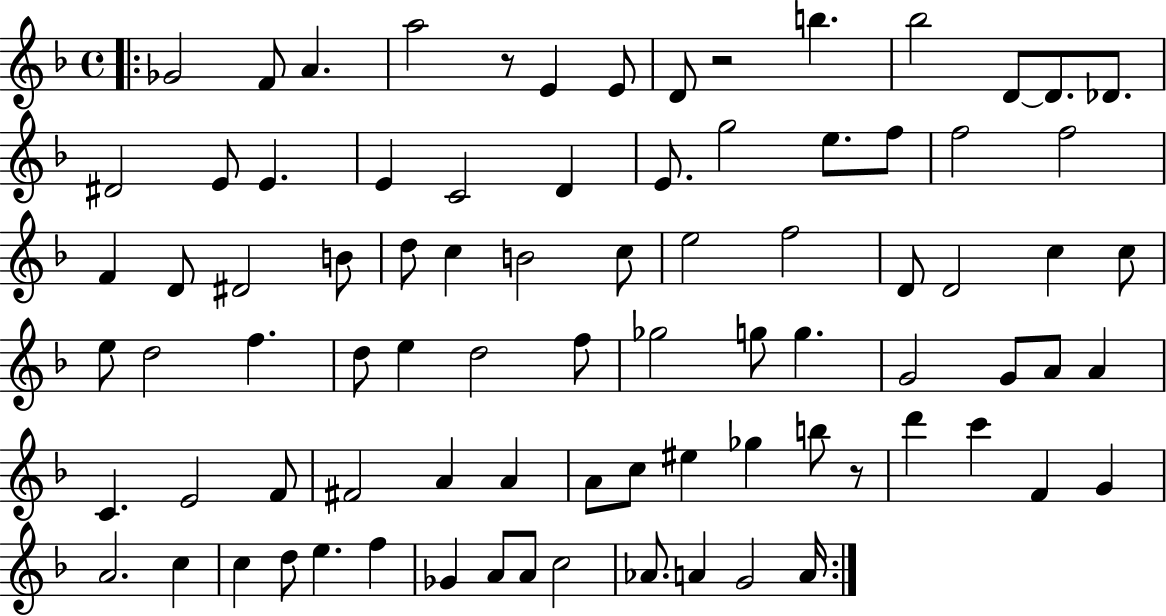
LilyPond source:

{
  \clef treble
  \time 4/4
  \defaultTimeSignature
  \key f \major
  \repeat volta 2 { \bar ".|:" ges'2 f'8 a'4. | a''2 r8 e'4 e'8 | d'8 r2 b''4. | bes''2 d'8~ d'8. des'8. | \break dis'2 e'8 e'4. | e'4 c'2 d'4 | e'8. g''2 e''8. f''8 | f''2 f''2 | \break f'4 d'8 dis'2 b'8 | d''8 c''4 b'2 c''8 | e''2 f''2 | d'8 d'2 c''4 c''8 | \break e''8 d''2 f''4. | d''8 e''4 d''2 f''8 | ges''2 g''8 g''4. | g'2 g'8 a'8 a'4 | \break c'4. e'2 f'8 | fis'2 a'4 a'4 | a'8 c''8 eis''4 ges''4 b''8 r8 | d'''4 c'''4 f'4 g'4 | \break a'2. c''4 | c''4 d''8 e''4. f''4 | ges'4 a'8 a'8 c''2 | aes'8. a'4 g'2 a'16 | \break }
}